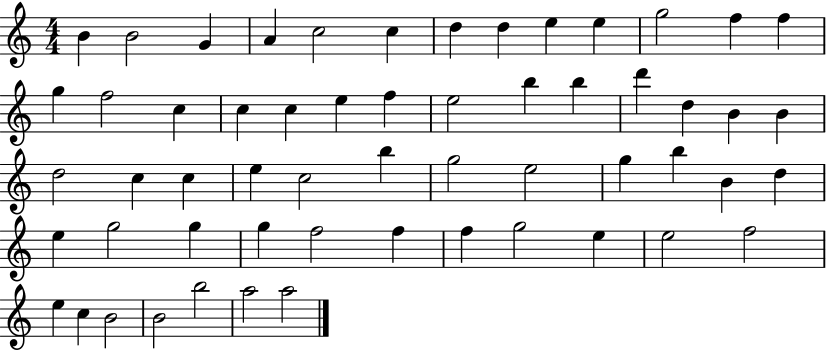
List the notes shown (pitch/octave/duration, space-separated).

B4/q B4/h G4/q A4/q C5/h C5/q D5/q D5/q E5/q E5/q G5/h F5/q F5/q G5/q F5/h C5/q C5/q C5/q E5/q F5/q E5/h B5/q B5/q D6/q D5/q B4/q B4/q D5/h C5/q C5/q E5/q C5/h B5/q G5/h E5/h G5/q B5/q B4/q D5/q E5/q G5/h G5/q G5/q F5/h F5/q F5/q G5/h E5/q E5/h F5/h E5/q C5/q B4/h B4/h B5/h A5/h A5/h